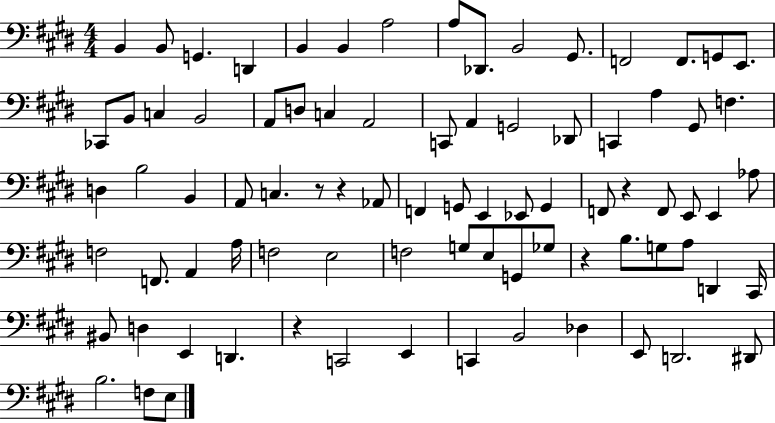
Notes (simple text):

B2/q B2/e G2/q. D2/q B2/q B2/q A3/h A3/e Db2/e. B2/h G#2/e. F2/h F2/e. G2/e E2/e. Cb2/e B2/e C3/q B2/h A2/e D3/e C3/q A2/h C2/e A2/q G2/h Db2/e C2/q A3/q G#2/e F3/q. D3/q B3/h B2/q A2/e C3/q. R/e R/q Ab2/e F2/q G2/e E2/q Eb2/e G2/q F2/e R/q F2/e E2/e E2/q Ab3/e F3/h F2/e. A2/q A3/s F3/h E3/h F3/h G3/e E3/e G2/e Gb3/e R/q B3/e. G3/e A3/e D2/q C#2/s B#2/e D3/q E2/q D2/q. R/q C2/h E2/q C2/q B2/h Db3/q E2/e D2/h. D#2/e B3/h. F3/e E3/e